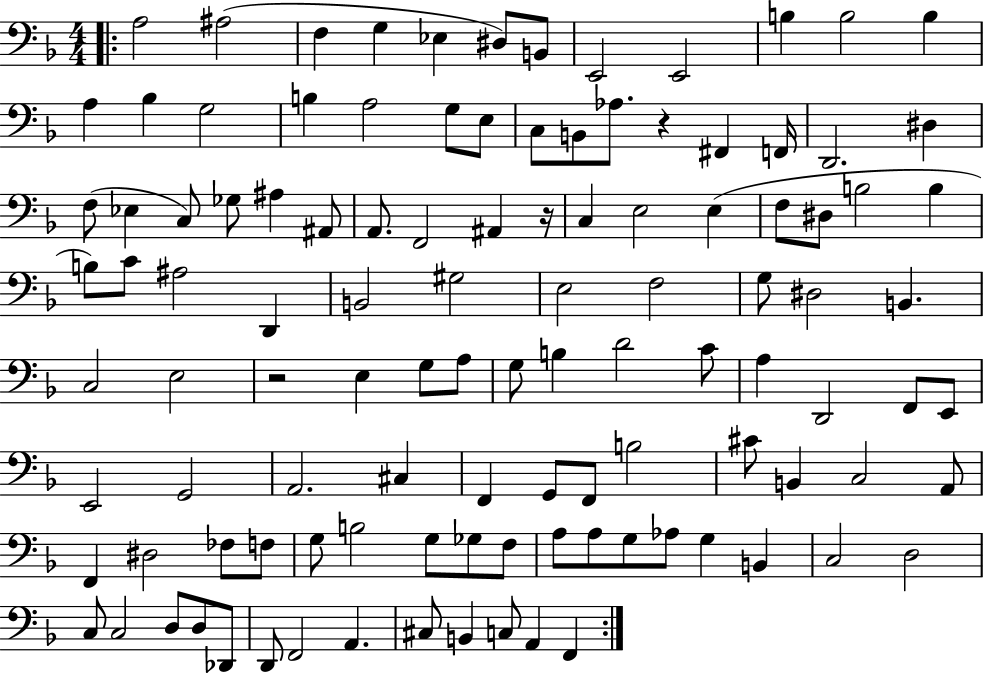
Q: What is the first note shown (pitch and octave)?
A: A3